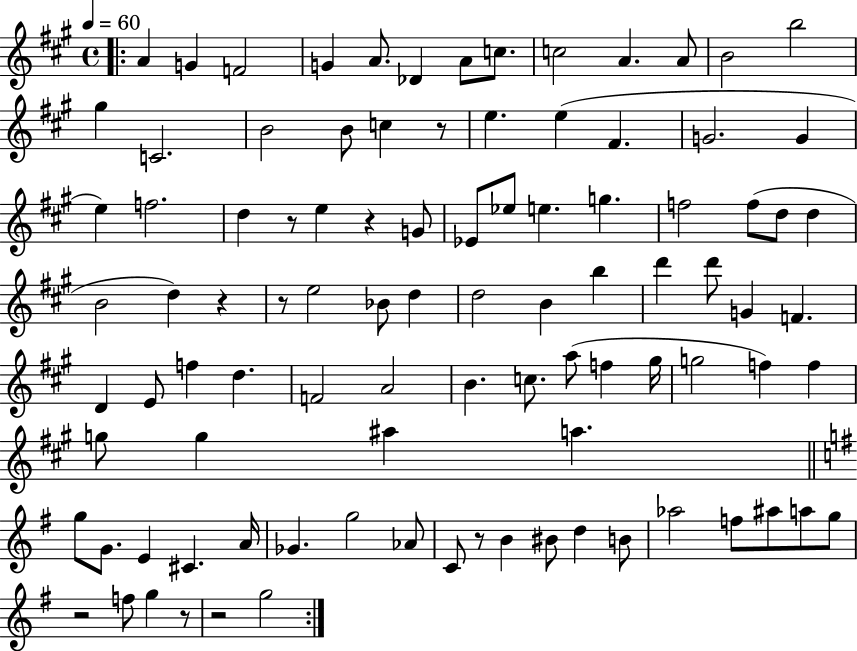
A4/q G4/q F4/h G4/q A4/e. Db4/q A4/e C5/e. C5/h A4/q. A4/e B4/h B5/h G#5/q C4/h. B4/h B4/e C5/q R/e E5/q. E5/q F#4/q. G4/h. G4/q E5/q F5/h. D5/q R/e E5/q R/q G4/e Eb4/e Eb5/e E5/q. G5/q. F5/h F5/e D5/e D5/q B4/h D5/q R/q R/e E5/h Bb4/e D5/q D5/h B4/q B5/q D6/q D6/e G4/q F4/q. D4/q E4/e F5/q D5/q. F4/h A4/h B4/q. C5/e. A5/e F5/q G#5/s G5/h F5/q F5/q G5/e G5/q A#5/q A5/q. G5/e G4/e. E4/q C#4/q. A4/s Gb4/q. G5/h Ab4/e C4/e R/e B4/q B#4/e D5/q B4/e Ab5/h F5/e A#5/e A5/e G5/e R/h F5/e G5/q R/e R/h G5/h